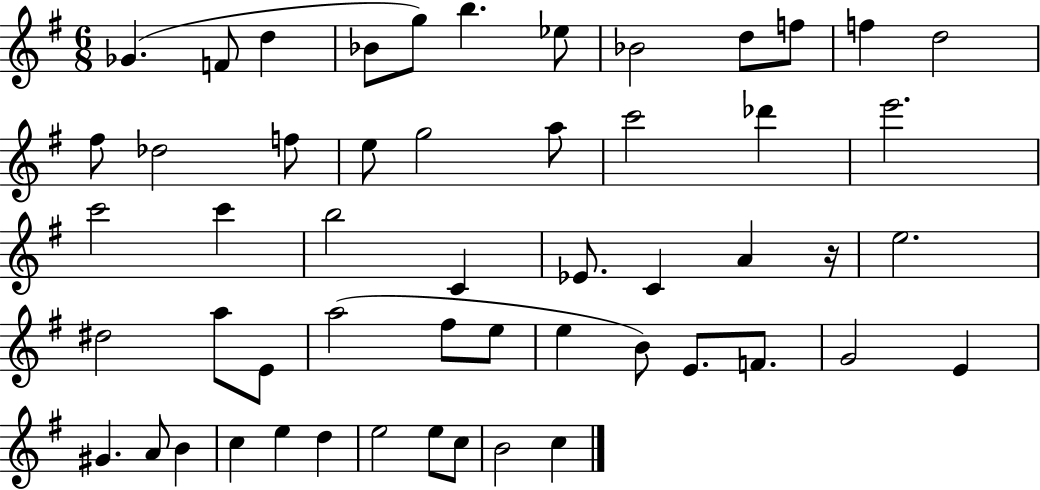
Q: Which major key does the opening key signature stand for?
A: G major